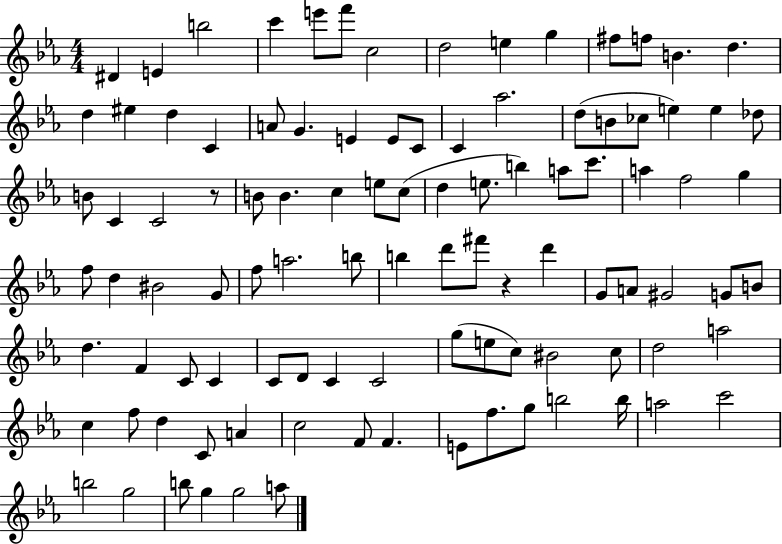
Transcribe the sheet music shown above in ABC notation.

X:1
T:
M:4/4
L:1/8
K:Eb
^D2 =E2 =b4 | c'2 =e' f' c4 | d4 =e2 g2 | ^f =f =B3 d3 |
d2 ^e2 d2 C2 | =A G3 =E2 =E C | C2 a6 | (d =B _c =e2) =e2 _d |
=B C2 C4 z | =B =B3 c2 =e (c | d2 =e3/2 =b2) =a c'3/2 | =a2 f4 g2 |
f d2 ^B4 G | f =a6 =b | =b2 d' ^f' z2 d'2 | G =A ^G4 =G =B |
d3 F2 C C2 | C D C2 C4 | (g =e c) ^B4 c | d4 =a4 |
c2 f d2 C =A2 | c4 F F3 | =E f3/2 g =b4 =b/2 | =a4 c'4 |
=b4 g4 | =b g2 g4 =a |]